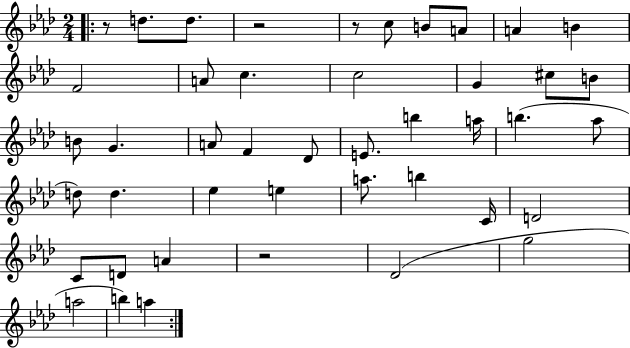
R/e D5/e. D5/e. R/h R/e C5/e B4/e A4/e A4/q B4/q F4/h A4/e C5/q. C5/h G4/q C#5/e B4/e B4/e G4/q. A4/e F4/q Db4/e E4/e. B5/q A5/s B5/q. Ab5/e D5/e D5/q. Eb5/q E5/q A5/e. B5/q C4/s D4/h C4/e D4/e A4/q R/h Db4/h G5/h A5/h B5/q A5/q